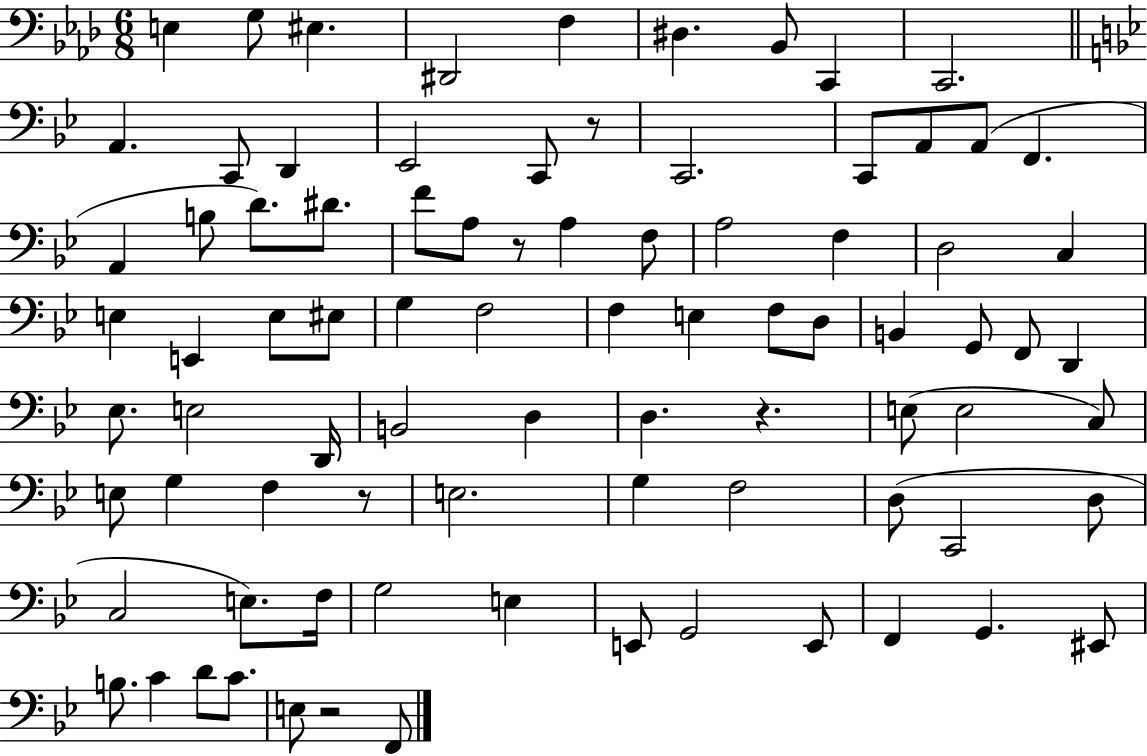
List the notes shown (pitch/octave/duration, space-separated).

E3/q G3/e E#3/q. D#2/h F3/q D#3/q. Bb2/e C2/q C2/h. A2/q. C2/e D2/q Eb2/h C2/e R/e C2/h. C2/e A2/e A2/e F2/q. A2/q B3/e D4/e. D#4/e. F4/e A3/e R/e A3/q F3/e A3/h F3/q D3/h C3/q E3/q E2/q E3/e E#3/e G3/q F3/h F3/q E3/q F3/e D3/e B2/q G2/e F2/e D2/q Eb3/e. E3/h D2/s B2/h D3/q D3/q. R/q. E3/e E3/h C3/e E3/e G3/q F3/q R/e E3/h. G3/q F3/h D3/e C2/h D3/e C3/h E3/e. F3/s G3/h E3/q E2/e G2/h E2/e F2/q G2/q. E#2/e B3/e. C4/q D4/e C4/e. E3/e R/h F2/e